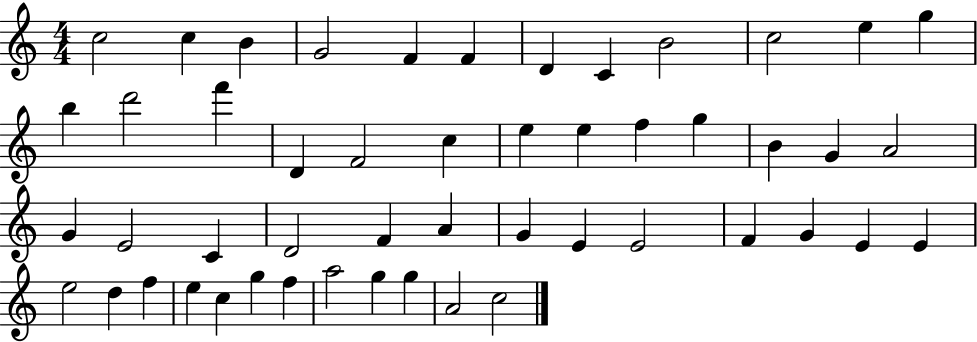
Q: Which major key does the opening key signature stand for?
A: C major